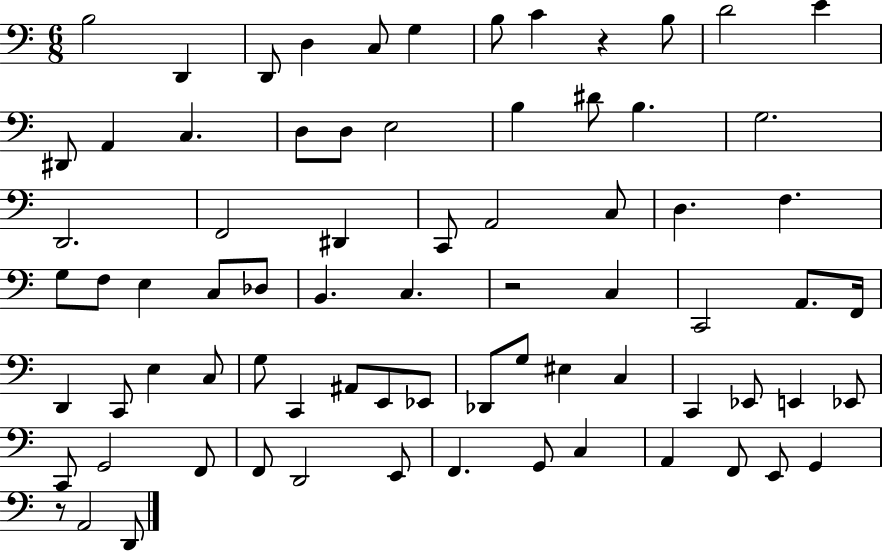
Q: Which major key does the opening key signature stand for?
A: C major